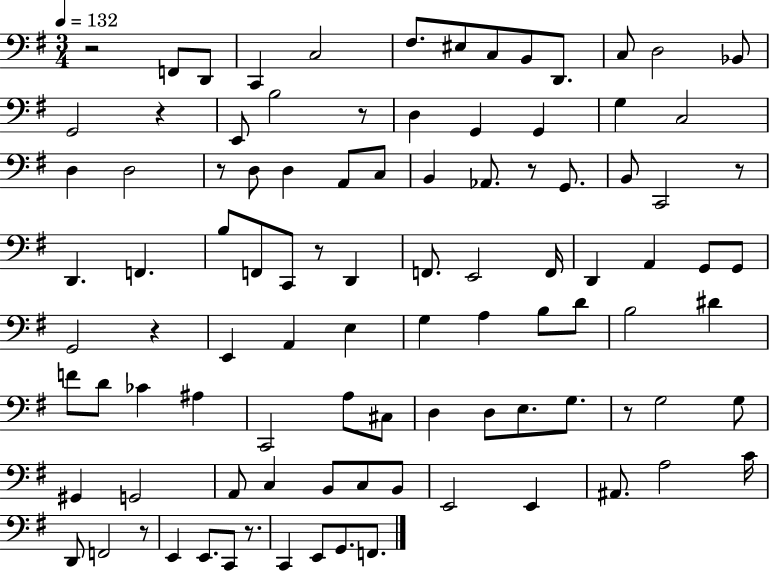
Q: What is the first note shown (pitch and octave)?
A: F2